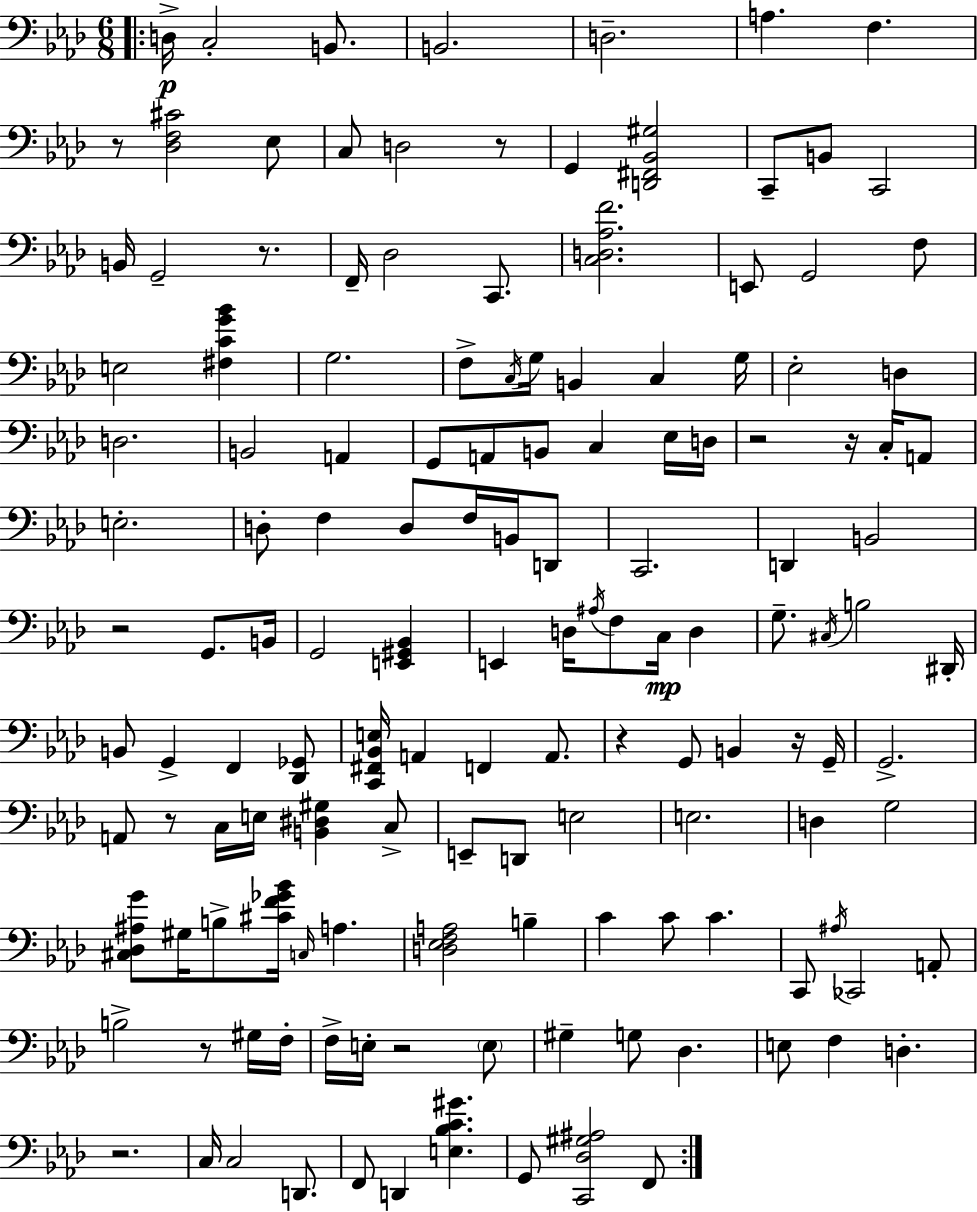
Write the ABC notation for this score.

X:1
T:
M:6/8
L:1/8
K:Ab clef=bass
|: !p!!accent!=D,/2 .C,4 =B,,3/2 | =B,,6 | !tenuto!=D,6 | =A,3 F,3 |
z [D,F,^C]4 E, | C, =D,4 z | G,,2 [=D,,^F,,B,,^G,]4 | !tenuto!C,, =B,, C,,4 |
=B,,/2 !tenuto!G,,4 z3/2 | !tenuto!F,,/2 D,4 C,,3/2 | [C,=D,A,F]6 | =E,, G,,4 F, |
=E,4 [^F,CGB]2 | G,6 | !accent!F, {/C,/2} G,/2 =B,,2 C,2 G,/2 | .E,4 =D,2 |
=D,6 | =B,,4 =A,,2 | G,, =A,, =B,, C,2 E,/2 =D,/2 | z4 z/2 .C,/2 =A,, |
.=E,6 | .=D, F,2 =D, F,/2 =B,,/2 =D,, | C,,6 | =D,,2 =B,,4 |
z4 G,,3/2 =B,,/2 | G,,4 [=E,,^G,,B,,]2 | =E,,2 =D,/2 {/^A,/2} F, !mp!C,/2 =D,2 | !tenuto!G,3/2 {/^C,/2} =B,4 .^D,,/2 |
=B,, !accent!G,,2 F,,2 [D,,_G,,] | [C,,^F,,B,,=E,]/2 =A,,2 =F,,2 =A,,3/2 | z2 G,, =B,,2 z/2 !tenuto!G,,/2 | !accent!G,,6 |
=A,, z C,/2 =E,/2 [=B,,^D,^G,]2 !accent!C, | !tenuto!=E,, =D,, =E,4 | =E,6 | =D,2 G,4 |
[^C,D,^A,G] ^G,/2 !accent!=B, [^CF_G_B]/2 {=C,/2} =A,3 | [=D,E,F,=A,]4 !tenuto!=B,2 | C2 C C3 | C,, {/^A,/2} _C,,4 .=A,, |
!accent!=B,4 z ^G,/2 .F,/2 | !accent!F,/2 .=E,/2 z4 =E, | !tenuto!^G,2 =G, D,3 | =E, F,2 .=D,3 |
z6 | C,/2 C,4 =D,,3/2 | F,, =D,,2 [=E,B,C^G]3 | G,, [C,,D,^G,^A,]4 F,, :|